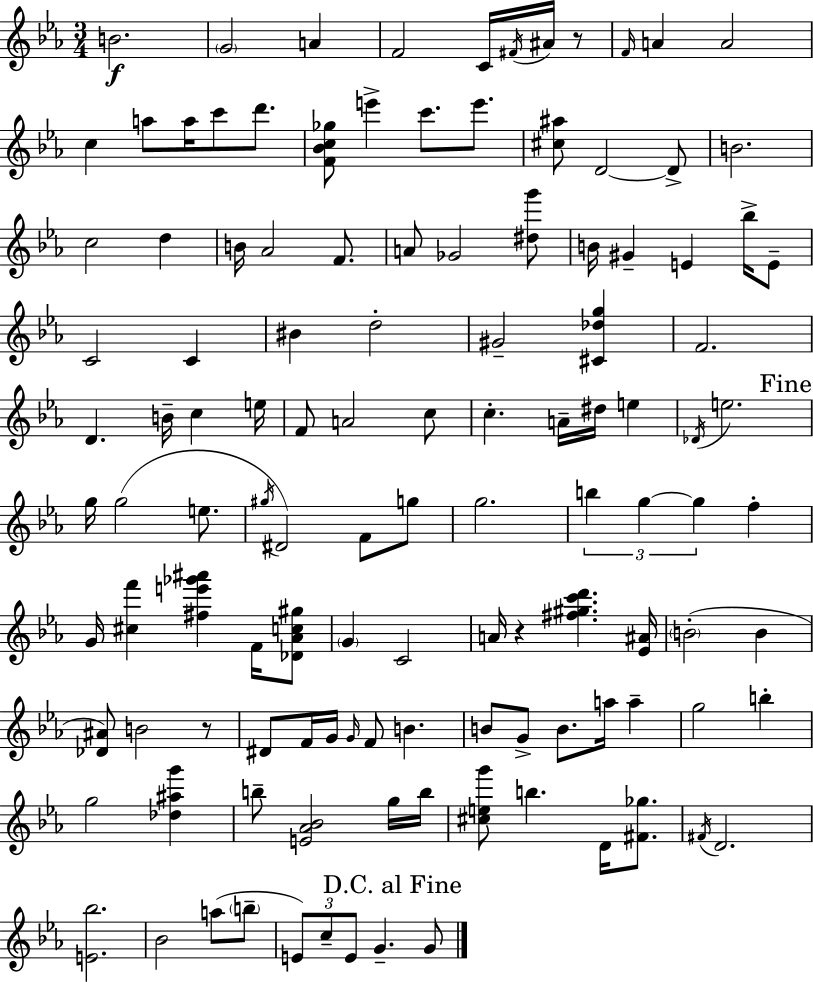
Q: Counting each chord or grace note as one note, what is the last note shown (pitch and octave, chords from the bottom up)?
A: G4